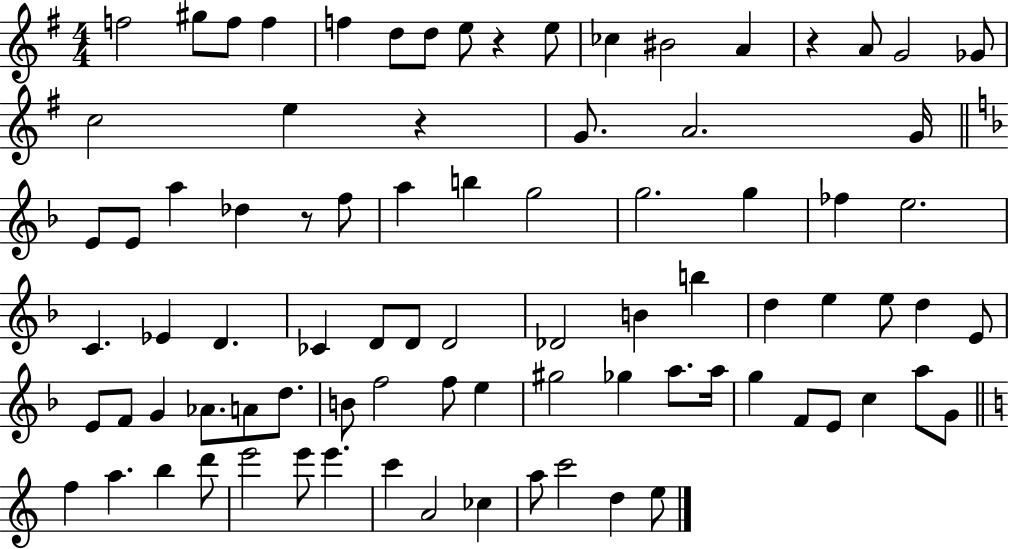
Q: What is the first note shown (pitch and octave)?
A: F5